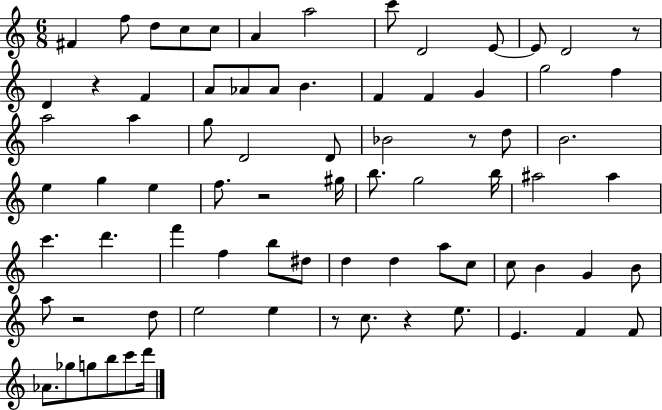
F#4/q F5/e D5/e C5/e C5/e A4/q A5/h C6/e D4/h E4/e E4/e D4/h R/e D4/q R/q F4/q A4/e Ab4/e Ab4/e B4/q. F4/q F4/q G4/q G5/h F5/q A5/h A5/q G5/e D4/h D4/e Bb4/h R/e D5/e B4/h. E5/q G5/q E5/q F5/e. R/h G#5/s B5/e. G5/h B5/s A#5/h A#5/q C6/q. D6/q. F6/q F5/q B5/e D#5/e D5/q D5/q A5/e C5/e C5/e B4/q G4/q B4/e A5/e R/h D5/e E5/h E5/q R/e C5/e. R/q E5/e. E4/q. F4/q F4/e Ab4/e. Gb5/e G5/e B5/e C6/e D6/s